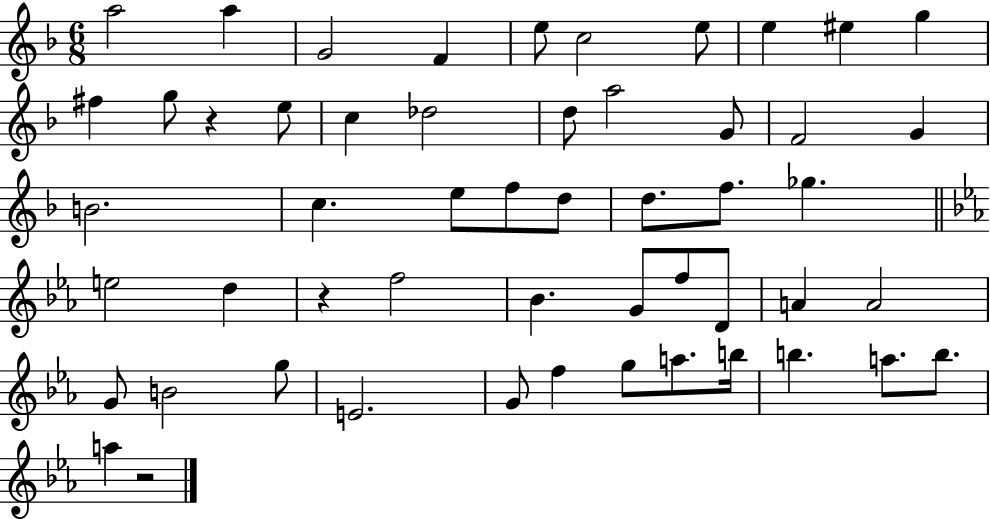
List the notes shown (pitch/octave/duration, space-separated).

A5/h A5/q G4/h F4/q E5/e C5/h E5/e E5/q E#5/q G5/q F#5/q G5/e R/q E5/e C5/q Db5/h D5/e A5/h G4/e F4/h G4/q B4/h. C5/q. E5/e F5/e D5/e D5/e. F5/e. Gb5/q. E5/h D5/q R/q F5/h Bb4/q. G4/e F5/e D4/e A4/q A4/h G4/e B4/h G5/e E4/h. G4/e F5/q G5/e A5/e. B5/s B5/q. A5/e. B5/e. A5/q R/h